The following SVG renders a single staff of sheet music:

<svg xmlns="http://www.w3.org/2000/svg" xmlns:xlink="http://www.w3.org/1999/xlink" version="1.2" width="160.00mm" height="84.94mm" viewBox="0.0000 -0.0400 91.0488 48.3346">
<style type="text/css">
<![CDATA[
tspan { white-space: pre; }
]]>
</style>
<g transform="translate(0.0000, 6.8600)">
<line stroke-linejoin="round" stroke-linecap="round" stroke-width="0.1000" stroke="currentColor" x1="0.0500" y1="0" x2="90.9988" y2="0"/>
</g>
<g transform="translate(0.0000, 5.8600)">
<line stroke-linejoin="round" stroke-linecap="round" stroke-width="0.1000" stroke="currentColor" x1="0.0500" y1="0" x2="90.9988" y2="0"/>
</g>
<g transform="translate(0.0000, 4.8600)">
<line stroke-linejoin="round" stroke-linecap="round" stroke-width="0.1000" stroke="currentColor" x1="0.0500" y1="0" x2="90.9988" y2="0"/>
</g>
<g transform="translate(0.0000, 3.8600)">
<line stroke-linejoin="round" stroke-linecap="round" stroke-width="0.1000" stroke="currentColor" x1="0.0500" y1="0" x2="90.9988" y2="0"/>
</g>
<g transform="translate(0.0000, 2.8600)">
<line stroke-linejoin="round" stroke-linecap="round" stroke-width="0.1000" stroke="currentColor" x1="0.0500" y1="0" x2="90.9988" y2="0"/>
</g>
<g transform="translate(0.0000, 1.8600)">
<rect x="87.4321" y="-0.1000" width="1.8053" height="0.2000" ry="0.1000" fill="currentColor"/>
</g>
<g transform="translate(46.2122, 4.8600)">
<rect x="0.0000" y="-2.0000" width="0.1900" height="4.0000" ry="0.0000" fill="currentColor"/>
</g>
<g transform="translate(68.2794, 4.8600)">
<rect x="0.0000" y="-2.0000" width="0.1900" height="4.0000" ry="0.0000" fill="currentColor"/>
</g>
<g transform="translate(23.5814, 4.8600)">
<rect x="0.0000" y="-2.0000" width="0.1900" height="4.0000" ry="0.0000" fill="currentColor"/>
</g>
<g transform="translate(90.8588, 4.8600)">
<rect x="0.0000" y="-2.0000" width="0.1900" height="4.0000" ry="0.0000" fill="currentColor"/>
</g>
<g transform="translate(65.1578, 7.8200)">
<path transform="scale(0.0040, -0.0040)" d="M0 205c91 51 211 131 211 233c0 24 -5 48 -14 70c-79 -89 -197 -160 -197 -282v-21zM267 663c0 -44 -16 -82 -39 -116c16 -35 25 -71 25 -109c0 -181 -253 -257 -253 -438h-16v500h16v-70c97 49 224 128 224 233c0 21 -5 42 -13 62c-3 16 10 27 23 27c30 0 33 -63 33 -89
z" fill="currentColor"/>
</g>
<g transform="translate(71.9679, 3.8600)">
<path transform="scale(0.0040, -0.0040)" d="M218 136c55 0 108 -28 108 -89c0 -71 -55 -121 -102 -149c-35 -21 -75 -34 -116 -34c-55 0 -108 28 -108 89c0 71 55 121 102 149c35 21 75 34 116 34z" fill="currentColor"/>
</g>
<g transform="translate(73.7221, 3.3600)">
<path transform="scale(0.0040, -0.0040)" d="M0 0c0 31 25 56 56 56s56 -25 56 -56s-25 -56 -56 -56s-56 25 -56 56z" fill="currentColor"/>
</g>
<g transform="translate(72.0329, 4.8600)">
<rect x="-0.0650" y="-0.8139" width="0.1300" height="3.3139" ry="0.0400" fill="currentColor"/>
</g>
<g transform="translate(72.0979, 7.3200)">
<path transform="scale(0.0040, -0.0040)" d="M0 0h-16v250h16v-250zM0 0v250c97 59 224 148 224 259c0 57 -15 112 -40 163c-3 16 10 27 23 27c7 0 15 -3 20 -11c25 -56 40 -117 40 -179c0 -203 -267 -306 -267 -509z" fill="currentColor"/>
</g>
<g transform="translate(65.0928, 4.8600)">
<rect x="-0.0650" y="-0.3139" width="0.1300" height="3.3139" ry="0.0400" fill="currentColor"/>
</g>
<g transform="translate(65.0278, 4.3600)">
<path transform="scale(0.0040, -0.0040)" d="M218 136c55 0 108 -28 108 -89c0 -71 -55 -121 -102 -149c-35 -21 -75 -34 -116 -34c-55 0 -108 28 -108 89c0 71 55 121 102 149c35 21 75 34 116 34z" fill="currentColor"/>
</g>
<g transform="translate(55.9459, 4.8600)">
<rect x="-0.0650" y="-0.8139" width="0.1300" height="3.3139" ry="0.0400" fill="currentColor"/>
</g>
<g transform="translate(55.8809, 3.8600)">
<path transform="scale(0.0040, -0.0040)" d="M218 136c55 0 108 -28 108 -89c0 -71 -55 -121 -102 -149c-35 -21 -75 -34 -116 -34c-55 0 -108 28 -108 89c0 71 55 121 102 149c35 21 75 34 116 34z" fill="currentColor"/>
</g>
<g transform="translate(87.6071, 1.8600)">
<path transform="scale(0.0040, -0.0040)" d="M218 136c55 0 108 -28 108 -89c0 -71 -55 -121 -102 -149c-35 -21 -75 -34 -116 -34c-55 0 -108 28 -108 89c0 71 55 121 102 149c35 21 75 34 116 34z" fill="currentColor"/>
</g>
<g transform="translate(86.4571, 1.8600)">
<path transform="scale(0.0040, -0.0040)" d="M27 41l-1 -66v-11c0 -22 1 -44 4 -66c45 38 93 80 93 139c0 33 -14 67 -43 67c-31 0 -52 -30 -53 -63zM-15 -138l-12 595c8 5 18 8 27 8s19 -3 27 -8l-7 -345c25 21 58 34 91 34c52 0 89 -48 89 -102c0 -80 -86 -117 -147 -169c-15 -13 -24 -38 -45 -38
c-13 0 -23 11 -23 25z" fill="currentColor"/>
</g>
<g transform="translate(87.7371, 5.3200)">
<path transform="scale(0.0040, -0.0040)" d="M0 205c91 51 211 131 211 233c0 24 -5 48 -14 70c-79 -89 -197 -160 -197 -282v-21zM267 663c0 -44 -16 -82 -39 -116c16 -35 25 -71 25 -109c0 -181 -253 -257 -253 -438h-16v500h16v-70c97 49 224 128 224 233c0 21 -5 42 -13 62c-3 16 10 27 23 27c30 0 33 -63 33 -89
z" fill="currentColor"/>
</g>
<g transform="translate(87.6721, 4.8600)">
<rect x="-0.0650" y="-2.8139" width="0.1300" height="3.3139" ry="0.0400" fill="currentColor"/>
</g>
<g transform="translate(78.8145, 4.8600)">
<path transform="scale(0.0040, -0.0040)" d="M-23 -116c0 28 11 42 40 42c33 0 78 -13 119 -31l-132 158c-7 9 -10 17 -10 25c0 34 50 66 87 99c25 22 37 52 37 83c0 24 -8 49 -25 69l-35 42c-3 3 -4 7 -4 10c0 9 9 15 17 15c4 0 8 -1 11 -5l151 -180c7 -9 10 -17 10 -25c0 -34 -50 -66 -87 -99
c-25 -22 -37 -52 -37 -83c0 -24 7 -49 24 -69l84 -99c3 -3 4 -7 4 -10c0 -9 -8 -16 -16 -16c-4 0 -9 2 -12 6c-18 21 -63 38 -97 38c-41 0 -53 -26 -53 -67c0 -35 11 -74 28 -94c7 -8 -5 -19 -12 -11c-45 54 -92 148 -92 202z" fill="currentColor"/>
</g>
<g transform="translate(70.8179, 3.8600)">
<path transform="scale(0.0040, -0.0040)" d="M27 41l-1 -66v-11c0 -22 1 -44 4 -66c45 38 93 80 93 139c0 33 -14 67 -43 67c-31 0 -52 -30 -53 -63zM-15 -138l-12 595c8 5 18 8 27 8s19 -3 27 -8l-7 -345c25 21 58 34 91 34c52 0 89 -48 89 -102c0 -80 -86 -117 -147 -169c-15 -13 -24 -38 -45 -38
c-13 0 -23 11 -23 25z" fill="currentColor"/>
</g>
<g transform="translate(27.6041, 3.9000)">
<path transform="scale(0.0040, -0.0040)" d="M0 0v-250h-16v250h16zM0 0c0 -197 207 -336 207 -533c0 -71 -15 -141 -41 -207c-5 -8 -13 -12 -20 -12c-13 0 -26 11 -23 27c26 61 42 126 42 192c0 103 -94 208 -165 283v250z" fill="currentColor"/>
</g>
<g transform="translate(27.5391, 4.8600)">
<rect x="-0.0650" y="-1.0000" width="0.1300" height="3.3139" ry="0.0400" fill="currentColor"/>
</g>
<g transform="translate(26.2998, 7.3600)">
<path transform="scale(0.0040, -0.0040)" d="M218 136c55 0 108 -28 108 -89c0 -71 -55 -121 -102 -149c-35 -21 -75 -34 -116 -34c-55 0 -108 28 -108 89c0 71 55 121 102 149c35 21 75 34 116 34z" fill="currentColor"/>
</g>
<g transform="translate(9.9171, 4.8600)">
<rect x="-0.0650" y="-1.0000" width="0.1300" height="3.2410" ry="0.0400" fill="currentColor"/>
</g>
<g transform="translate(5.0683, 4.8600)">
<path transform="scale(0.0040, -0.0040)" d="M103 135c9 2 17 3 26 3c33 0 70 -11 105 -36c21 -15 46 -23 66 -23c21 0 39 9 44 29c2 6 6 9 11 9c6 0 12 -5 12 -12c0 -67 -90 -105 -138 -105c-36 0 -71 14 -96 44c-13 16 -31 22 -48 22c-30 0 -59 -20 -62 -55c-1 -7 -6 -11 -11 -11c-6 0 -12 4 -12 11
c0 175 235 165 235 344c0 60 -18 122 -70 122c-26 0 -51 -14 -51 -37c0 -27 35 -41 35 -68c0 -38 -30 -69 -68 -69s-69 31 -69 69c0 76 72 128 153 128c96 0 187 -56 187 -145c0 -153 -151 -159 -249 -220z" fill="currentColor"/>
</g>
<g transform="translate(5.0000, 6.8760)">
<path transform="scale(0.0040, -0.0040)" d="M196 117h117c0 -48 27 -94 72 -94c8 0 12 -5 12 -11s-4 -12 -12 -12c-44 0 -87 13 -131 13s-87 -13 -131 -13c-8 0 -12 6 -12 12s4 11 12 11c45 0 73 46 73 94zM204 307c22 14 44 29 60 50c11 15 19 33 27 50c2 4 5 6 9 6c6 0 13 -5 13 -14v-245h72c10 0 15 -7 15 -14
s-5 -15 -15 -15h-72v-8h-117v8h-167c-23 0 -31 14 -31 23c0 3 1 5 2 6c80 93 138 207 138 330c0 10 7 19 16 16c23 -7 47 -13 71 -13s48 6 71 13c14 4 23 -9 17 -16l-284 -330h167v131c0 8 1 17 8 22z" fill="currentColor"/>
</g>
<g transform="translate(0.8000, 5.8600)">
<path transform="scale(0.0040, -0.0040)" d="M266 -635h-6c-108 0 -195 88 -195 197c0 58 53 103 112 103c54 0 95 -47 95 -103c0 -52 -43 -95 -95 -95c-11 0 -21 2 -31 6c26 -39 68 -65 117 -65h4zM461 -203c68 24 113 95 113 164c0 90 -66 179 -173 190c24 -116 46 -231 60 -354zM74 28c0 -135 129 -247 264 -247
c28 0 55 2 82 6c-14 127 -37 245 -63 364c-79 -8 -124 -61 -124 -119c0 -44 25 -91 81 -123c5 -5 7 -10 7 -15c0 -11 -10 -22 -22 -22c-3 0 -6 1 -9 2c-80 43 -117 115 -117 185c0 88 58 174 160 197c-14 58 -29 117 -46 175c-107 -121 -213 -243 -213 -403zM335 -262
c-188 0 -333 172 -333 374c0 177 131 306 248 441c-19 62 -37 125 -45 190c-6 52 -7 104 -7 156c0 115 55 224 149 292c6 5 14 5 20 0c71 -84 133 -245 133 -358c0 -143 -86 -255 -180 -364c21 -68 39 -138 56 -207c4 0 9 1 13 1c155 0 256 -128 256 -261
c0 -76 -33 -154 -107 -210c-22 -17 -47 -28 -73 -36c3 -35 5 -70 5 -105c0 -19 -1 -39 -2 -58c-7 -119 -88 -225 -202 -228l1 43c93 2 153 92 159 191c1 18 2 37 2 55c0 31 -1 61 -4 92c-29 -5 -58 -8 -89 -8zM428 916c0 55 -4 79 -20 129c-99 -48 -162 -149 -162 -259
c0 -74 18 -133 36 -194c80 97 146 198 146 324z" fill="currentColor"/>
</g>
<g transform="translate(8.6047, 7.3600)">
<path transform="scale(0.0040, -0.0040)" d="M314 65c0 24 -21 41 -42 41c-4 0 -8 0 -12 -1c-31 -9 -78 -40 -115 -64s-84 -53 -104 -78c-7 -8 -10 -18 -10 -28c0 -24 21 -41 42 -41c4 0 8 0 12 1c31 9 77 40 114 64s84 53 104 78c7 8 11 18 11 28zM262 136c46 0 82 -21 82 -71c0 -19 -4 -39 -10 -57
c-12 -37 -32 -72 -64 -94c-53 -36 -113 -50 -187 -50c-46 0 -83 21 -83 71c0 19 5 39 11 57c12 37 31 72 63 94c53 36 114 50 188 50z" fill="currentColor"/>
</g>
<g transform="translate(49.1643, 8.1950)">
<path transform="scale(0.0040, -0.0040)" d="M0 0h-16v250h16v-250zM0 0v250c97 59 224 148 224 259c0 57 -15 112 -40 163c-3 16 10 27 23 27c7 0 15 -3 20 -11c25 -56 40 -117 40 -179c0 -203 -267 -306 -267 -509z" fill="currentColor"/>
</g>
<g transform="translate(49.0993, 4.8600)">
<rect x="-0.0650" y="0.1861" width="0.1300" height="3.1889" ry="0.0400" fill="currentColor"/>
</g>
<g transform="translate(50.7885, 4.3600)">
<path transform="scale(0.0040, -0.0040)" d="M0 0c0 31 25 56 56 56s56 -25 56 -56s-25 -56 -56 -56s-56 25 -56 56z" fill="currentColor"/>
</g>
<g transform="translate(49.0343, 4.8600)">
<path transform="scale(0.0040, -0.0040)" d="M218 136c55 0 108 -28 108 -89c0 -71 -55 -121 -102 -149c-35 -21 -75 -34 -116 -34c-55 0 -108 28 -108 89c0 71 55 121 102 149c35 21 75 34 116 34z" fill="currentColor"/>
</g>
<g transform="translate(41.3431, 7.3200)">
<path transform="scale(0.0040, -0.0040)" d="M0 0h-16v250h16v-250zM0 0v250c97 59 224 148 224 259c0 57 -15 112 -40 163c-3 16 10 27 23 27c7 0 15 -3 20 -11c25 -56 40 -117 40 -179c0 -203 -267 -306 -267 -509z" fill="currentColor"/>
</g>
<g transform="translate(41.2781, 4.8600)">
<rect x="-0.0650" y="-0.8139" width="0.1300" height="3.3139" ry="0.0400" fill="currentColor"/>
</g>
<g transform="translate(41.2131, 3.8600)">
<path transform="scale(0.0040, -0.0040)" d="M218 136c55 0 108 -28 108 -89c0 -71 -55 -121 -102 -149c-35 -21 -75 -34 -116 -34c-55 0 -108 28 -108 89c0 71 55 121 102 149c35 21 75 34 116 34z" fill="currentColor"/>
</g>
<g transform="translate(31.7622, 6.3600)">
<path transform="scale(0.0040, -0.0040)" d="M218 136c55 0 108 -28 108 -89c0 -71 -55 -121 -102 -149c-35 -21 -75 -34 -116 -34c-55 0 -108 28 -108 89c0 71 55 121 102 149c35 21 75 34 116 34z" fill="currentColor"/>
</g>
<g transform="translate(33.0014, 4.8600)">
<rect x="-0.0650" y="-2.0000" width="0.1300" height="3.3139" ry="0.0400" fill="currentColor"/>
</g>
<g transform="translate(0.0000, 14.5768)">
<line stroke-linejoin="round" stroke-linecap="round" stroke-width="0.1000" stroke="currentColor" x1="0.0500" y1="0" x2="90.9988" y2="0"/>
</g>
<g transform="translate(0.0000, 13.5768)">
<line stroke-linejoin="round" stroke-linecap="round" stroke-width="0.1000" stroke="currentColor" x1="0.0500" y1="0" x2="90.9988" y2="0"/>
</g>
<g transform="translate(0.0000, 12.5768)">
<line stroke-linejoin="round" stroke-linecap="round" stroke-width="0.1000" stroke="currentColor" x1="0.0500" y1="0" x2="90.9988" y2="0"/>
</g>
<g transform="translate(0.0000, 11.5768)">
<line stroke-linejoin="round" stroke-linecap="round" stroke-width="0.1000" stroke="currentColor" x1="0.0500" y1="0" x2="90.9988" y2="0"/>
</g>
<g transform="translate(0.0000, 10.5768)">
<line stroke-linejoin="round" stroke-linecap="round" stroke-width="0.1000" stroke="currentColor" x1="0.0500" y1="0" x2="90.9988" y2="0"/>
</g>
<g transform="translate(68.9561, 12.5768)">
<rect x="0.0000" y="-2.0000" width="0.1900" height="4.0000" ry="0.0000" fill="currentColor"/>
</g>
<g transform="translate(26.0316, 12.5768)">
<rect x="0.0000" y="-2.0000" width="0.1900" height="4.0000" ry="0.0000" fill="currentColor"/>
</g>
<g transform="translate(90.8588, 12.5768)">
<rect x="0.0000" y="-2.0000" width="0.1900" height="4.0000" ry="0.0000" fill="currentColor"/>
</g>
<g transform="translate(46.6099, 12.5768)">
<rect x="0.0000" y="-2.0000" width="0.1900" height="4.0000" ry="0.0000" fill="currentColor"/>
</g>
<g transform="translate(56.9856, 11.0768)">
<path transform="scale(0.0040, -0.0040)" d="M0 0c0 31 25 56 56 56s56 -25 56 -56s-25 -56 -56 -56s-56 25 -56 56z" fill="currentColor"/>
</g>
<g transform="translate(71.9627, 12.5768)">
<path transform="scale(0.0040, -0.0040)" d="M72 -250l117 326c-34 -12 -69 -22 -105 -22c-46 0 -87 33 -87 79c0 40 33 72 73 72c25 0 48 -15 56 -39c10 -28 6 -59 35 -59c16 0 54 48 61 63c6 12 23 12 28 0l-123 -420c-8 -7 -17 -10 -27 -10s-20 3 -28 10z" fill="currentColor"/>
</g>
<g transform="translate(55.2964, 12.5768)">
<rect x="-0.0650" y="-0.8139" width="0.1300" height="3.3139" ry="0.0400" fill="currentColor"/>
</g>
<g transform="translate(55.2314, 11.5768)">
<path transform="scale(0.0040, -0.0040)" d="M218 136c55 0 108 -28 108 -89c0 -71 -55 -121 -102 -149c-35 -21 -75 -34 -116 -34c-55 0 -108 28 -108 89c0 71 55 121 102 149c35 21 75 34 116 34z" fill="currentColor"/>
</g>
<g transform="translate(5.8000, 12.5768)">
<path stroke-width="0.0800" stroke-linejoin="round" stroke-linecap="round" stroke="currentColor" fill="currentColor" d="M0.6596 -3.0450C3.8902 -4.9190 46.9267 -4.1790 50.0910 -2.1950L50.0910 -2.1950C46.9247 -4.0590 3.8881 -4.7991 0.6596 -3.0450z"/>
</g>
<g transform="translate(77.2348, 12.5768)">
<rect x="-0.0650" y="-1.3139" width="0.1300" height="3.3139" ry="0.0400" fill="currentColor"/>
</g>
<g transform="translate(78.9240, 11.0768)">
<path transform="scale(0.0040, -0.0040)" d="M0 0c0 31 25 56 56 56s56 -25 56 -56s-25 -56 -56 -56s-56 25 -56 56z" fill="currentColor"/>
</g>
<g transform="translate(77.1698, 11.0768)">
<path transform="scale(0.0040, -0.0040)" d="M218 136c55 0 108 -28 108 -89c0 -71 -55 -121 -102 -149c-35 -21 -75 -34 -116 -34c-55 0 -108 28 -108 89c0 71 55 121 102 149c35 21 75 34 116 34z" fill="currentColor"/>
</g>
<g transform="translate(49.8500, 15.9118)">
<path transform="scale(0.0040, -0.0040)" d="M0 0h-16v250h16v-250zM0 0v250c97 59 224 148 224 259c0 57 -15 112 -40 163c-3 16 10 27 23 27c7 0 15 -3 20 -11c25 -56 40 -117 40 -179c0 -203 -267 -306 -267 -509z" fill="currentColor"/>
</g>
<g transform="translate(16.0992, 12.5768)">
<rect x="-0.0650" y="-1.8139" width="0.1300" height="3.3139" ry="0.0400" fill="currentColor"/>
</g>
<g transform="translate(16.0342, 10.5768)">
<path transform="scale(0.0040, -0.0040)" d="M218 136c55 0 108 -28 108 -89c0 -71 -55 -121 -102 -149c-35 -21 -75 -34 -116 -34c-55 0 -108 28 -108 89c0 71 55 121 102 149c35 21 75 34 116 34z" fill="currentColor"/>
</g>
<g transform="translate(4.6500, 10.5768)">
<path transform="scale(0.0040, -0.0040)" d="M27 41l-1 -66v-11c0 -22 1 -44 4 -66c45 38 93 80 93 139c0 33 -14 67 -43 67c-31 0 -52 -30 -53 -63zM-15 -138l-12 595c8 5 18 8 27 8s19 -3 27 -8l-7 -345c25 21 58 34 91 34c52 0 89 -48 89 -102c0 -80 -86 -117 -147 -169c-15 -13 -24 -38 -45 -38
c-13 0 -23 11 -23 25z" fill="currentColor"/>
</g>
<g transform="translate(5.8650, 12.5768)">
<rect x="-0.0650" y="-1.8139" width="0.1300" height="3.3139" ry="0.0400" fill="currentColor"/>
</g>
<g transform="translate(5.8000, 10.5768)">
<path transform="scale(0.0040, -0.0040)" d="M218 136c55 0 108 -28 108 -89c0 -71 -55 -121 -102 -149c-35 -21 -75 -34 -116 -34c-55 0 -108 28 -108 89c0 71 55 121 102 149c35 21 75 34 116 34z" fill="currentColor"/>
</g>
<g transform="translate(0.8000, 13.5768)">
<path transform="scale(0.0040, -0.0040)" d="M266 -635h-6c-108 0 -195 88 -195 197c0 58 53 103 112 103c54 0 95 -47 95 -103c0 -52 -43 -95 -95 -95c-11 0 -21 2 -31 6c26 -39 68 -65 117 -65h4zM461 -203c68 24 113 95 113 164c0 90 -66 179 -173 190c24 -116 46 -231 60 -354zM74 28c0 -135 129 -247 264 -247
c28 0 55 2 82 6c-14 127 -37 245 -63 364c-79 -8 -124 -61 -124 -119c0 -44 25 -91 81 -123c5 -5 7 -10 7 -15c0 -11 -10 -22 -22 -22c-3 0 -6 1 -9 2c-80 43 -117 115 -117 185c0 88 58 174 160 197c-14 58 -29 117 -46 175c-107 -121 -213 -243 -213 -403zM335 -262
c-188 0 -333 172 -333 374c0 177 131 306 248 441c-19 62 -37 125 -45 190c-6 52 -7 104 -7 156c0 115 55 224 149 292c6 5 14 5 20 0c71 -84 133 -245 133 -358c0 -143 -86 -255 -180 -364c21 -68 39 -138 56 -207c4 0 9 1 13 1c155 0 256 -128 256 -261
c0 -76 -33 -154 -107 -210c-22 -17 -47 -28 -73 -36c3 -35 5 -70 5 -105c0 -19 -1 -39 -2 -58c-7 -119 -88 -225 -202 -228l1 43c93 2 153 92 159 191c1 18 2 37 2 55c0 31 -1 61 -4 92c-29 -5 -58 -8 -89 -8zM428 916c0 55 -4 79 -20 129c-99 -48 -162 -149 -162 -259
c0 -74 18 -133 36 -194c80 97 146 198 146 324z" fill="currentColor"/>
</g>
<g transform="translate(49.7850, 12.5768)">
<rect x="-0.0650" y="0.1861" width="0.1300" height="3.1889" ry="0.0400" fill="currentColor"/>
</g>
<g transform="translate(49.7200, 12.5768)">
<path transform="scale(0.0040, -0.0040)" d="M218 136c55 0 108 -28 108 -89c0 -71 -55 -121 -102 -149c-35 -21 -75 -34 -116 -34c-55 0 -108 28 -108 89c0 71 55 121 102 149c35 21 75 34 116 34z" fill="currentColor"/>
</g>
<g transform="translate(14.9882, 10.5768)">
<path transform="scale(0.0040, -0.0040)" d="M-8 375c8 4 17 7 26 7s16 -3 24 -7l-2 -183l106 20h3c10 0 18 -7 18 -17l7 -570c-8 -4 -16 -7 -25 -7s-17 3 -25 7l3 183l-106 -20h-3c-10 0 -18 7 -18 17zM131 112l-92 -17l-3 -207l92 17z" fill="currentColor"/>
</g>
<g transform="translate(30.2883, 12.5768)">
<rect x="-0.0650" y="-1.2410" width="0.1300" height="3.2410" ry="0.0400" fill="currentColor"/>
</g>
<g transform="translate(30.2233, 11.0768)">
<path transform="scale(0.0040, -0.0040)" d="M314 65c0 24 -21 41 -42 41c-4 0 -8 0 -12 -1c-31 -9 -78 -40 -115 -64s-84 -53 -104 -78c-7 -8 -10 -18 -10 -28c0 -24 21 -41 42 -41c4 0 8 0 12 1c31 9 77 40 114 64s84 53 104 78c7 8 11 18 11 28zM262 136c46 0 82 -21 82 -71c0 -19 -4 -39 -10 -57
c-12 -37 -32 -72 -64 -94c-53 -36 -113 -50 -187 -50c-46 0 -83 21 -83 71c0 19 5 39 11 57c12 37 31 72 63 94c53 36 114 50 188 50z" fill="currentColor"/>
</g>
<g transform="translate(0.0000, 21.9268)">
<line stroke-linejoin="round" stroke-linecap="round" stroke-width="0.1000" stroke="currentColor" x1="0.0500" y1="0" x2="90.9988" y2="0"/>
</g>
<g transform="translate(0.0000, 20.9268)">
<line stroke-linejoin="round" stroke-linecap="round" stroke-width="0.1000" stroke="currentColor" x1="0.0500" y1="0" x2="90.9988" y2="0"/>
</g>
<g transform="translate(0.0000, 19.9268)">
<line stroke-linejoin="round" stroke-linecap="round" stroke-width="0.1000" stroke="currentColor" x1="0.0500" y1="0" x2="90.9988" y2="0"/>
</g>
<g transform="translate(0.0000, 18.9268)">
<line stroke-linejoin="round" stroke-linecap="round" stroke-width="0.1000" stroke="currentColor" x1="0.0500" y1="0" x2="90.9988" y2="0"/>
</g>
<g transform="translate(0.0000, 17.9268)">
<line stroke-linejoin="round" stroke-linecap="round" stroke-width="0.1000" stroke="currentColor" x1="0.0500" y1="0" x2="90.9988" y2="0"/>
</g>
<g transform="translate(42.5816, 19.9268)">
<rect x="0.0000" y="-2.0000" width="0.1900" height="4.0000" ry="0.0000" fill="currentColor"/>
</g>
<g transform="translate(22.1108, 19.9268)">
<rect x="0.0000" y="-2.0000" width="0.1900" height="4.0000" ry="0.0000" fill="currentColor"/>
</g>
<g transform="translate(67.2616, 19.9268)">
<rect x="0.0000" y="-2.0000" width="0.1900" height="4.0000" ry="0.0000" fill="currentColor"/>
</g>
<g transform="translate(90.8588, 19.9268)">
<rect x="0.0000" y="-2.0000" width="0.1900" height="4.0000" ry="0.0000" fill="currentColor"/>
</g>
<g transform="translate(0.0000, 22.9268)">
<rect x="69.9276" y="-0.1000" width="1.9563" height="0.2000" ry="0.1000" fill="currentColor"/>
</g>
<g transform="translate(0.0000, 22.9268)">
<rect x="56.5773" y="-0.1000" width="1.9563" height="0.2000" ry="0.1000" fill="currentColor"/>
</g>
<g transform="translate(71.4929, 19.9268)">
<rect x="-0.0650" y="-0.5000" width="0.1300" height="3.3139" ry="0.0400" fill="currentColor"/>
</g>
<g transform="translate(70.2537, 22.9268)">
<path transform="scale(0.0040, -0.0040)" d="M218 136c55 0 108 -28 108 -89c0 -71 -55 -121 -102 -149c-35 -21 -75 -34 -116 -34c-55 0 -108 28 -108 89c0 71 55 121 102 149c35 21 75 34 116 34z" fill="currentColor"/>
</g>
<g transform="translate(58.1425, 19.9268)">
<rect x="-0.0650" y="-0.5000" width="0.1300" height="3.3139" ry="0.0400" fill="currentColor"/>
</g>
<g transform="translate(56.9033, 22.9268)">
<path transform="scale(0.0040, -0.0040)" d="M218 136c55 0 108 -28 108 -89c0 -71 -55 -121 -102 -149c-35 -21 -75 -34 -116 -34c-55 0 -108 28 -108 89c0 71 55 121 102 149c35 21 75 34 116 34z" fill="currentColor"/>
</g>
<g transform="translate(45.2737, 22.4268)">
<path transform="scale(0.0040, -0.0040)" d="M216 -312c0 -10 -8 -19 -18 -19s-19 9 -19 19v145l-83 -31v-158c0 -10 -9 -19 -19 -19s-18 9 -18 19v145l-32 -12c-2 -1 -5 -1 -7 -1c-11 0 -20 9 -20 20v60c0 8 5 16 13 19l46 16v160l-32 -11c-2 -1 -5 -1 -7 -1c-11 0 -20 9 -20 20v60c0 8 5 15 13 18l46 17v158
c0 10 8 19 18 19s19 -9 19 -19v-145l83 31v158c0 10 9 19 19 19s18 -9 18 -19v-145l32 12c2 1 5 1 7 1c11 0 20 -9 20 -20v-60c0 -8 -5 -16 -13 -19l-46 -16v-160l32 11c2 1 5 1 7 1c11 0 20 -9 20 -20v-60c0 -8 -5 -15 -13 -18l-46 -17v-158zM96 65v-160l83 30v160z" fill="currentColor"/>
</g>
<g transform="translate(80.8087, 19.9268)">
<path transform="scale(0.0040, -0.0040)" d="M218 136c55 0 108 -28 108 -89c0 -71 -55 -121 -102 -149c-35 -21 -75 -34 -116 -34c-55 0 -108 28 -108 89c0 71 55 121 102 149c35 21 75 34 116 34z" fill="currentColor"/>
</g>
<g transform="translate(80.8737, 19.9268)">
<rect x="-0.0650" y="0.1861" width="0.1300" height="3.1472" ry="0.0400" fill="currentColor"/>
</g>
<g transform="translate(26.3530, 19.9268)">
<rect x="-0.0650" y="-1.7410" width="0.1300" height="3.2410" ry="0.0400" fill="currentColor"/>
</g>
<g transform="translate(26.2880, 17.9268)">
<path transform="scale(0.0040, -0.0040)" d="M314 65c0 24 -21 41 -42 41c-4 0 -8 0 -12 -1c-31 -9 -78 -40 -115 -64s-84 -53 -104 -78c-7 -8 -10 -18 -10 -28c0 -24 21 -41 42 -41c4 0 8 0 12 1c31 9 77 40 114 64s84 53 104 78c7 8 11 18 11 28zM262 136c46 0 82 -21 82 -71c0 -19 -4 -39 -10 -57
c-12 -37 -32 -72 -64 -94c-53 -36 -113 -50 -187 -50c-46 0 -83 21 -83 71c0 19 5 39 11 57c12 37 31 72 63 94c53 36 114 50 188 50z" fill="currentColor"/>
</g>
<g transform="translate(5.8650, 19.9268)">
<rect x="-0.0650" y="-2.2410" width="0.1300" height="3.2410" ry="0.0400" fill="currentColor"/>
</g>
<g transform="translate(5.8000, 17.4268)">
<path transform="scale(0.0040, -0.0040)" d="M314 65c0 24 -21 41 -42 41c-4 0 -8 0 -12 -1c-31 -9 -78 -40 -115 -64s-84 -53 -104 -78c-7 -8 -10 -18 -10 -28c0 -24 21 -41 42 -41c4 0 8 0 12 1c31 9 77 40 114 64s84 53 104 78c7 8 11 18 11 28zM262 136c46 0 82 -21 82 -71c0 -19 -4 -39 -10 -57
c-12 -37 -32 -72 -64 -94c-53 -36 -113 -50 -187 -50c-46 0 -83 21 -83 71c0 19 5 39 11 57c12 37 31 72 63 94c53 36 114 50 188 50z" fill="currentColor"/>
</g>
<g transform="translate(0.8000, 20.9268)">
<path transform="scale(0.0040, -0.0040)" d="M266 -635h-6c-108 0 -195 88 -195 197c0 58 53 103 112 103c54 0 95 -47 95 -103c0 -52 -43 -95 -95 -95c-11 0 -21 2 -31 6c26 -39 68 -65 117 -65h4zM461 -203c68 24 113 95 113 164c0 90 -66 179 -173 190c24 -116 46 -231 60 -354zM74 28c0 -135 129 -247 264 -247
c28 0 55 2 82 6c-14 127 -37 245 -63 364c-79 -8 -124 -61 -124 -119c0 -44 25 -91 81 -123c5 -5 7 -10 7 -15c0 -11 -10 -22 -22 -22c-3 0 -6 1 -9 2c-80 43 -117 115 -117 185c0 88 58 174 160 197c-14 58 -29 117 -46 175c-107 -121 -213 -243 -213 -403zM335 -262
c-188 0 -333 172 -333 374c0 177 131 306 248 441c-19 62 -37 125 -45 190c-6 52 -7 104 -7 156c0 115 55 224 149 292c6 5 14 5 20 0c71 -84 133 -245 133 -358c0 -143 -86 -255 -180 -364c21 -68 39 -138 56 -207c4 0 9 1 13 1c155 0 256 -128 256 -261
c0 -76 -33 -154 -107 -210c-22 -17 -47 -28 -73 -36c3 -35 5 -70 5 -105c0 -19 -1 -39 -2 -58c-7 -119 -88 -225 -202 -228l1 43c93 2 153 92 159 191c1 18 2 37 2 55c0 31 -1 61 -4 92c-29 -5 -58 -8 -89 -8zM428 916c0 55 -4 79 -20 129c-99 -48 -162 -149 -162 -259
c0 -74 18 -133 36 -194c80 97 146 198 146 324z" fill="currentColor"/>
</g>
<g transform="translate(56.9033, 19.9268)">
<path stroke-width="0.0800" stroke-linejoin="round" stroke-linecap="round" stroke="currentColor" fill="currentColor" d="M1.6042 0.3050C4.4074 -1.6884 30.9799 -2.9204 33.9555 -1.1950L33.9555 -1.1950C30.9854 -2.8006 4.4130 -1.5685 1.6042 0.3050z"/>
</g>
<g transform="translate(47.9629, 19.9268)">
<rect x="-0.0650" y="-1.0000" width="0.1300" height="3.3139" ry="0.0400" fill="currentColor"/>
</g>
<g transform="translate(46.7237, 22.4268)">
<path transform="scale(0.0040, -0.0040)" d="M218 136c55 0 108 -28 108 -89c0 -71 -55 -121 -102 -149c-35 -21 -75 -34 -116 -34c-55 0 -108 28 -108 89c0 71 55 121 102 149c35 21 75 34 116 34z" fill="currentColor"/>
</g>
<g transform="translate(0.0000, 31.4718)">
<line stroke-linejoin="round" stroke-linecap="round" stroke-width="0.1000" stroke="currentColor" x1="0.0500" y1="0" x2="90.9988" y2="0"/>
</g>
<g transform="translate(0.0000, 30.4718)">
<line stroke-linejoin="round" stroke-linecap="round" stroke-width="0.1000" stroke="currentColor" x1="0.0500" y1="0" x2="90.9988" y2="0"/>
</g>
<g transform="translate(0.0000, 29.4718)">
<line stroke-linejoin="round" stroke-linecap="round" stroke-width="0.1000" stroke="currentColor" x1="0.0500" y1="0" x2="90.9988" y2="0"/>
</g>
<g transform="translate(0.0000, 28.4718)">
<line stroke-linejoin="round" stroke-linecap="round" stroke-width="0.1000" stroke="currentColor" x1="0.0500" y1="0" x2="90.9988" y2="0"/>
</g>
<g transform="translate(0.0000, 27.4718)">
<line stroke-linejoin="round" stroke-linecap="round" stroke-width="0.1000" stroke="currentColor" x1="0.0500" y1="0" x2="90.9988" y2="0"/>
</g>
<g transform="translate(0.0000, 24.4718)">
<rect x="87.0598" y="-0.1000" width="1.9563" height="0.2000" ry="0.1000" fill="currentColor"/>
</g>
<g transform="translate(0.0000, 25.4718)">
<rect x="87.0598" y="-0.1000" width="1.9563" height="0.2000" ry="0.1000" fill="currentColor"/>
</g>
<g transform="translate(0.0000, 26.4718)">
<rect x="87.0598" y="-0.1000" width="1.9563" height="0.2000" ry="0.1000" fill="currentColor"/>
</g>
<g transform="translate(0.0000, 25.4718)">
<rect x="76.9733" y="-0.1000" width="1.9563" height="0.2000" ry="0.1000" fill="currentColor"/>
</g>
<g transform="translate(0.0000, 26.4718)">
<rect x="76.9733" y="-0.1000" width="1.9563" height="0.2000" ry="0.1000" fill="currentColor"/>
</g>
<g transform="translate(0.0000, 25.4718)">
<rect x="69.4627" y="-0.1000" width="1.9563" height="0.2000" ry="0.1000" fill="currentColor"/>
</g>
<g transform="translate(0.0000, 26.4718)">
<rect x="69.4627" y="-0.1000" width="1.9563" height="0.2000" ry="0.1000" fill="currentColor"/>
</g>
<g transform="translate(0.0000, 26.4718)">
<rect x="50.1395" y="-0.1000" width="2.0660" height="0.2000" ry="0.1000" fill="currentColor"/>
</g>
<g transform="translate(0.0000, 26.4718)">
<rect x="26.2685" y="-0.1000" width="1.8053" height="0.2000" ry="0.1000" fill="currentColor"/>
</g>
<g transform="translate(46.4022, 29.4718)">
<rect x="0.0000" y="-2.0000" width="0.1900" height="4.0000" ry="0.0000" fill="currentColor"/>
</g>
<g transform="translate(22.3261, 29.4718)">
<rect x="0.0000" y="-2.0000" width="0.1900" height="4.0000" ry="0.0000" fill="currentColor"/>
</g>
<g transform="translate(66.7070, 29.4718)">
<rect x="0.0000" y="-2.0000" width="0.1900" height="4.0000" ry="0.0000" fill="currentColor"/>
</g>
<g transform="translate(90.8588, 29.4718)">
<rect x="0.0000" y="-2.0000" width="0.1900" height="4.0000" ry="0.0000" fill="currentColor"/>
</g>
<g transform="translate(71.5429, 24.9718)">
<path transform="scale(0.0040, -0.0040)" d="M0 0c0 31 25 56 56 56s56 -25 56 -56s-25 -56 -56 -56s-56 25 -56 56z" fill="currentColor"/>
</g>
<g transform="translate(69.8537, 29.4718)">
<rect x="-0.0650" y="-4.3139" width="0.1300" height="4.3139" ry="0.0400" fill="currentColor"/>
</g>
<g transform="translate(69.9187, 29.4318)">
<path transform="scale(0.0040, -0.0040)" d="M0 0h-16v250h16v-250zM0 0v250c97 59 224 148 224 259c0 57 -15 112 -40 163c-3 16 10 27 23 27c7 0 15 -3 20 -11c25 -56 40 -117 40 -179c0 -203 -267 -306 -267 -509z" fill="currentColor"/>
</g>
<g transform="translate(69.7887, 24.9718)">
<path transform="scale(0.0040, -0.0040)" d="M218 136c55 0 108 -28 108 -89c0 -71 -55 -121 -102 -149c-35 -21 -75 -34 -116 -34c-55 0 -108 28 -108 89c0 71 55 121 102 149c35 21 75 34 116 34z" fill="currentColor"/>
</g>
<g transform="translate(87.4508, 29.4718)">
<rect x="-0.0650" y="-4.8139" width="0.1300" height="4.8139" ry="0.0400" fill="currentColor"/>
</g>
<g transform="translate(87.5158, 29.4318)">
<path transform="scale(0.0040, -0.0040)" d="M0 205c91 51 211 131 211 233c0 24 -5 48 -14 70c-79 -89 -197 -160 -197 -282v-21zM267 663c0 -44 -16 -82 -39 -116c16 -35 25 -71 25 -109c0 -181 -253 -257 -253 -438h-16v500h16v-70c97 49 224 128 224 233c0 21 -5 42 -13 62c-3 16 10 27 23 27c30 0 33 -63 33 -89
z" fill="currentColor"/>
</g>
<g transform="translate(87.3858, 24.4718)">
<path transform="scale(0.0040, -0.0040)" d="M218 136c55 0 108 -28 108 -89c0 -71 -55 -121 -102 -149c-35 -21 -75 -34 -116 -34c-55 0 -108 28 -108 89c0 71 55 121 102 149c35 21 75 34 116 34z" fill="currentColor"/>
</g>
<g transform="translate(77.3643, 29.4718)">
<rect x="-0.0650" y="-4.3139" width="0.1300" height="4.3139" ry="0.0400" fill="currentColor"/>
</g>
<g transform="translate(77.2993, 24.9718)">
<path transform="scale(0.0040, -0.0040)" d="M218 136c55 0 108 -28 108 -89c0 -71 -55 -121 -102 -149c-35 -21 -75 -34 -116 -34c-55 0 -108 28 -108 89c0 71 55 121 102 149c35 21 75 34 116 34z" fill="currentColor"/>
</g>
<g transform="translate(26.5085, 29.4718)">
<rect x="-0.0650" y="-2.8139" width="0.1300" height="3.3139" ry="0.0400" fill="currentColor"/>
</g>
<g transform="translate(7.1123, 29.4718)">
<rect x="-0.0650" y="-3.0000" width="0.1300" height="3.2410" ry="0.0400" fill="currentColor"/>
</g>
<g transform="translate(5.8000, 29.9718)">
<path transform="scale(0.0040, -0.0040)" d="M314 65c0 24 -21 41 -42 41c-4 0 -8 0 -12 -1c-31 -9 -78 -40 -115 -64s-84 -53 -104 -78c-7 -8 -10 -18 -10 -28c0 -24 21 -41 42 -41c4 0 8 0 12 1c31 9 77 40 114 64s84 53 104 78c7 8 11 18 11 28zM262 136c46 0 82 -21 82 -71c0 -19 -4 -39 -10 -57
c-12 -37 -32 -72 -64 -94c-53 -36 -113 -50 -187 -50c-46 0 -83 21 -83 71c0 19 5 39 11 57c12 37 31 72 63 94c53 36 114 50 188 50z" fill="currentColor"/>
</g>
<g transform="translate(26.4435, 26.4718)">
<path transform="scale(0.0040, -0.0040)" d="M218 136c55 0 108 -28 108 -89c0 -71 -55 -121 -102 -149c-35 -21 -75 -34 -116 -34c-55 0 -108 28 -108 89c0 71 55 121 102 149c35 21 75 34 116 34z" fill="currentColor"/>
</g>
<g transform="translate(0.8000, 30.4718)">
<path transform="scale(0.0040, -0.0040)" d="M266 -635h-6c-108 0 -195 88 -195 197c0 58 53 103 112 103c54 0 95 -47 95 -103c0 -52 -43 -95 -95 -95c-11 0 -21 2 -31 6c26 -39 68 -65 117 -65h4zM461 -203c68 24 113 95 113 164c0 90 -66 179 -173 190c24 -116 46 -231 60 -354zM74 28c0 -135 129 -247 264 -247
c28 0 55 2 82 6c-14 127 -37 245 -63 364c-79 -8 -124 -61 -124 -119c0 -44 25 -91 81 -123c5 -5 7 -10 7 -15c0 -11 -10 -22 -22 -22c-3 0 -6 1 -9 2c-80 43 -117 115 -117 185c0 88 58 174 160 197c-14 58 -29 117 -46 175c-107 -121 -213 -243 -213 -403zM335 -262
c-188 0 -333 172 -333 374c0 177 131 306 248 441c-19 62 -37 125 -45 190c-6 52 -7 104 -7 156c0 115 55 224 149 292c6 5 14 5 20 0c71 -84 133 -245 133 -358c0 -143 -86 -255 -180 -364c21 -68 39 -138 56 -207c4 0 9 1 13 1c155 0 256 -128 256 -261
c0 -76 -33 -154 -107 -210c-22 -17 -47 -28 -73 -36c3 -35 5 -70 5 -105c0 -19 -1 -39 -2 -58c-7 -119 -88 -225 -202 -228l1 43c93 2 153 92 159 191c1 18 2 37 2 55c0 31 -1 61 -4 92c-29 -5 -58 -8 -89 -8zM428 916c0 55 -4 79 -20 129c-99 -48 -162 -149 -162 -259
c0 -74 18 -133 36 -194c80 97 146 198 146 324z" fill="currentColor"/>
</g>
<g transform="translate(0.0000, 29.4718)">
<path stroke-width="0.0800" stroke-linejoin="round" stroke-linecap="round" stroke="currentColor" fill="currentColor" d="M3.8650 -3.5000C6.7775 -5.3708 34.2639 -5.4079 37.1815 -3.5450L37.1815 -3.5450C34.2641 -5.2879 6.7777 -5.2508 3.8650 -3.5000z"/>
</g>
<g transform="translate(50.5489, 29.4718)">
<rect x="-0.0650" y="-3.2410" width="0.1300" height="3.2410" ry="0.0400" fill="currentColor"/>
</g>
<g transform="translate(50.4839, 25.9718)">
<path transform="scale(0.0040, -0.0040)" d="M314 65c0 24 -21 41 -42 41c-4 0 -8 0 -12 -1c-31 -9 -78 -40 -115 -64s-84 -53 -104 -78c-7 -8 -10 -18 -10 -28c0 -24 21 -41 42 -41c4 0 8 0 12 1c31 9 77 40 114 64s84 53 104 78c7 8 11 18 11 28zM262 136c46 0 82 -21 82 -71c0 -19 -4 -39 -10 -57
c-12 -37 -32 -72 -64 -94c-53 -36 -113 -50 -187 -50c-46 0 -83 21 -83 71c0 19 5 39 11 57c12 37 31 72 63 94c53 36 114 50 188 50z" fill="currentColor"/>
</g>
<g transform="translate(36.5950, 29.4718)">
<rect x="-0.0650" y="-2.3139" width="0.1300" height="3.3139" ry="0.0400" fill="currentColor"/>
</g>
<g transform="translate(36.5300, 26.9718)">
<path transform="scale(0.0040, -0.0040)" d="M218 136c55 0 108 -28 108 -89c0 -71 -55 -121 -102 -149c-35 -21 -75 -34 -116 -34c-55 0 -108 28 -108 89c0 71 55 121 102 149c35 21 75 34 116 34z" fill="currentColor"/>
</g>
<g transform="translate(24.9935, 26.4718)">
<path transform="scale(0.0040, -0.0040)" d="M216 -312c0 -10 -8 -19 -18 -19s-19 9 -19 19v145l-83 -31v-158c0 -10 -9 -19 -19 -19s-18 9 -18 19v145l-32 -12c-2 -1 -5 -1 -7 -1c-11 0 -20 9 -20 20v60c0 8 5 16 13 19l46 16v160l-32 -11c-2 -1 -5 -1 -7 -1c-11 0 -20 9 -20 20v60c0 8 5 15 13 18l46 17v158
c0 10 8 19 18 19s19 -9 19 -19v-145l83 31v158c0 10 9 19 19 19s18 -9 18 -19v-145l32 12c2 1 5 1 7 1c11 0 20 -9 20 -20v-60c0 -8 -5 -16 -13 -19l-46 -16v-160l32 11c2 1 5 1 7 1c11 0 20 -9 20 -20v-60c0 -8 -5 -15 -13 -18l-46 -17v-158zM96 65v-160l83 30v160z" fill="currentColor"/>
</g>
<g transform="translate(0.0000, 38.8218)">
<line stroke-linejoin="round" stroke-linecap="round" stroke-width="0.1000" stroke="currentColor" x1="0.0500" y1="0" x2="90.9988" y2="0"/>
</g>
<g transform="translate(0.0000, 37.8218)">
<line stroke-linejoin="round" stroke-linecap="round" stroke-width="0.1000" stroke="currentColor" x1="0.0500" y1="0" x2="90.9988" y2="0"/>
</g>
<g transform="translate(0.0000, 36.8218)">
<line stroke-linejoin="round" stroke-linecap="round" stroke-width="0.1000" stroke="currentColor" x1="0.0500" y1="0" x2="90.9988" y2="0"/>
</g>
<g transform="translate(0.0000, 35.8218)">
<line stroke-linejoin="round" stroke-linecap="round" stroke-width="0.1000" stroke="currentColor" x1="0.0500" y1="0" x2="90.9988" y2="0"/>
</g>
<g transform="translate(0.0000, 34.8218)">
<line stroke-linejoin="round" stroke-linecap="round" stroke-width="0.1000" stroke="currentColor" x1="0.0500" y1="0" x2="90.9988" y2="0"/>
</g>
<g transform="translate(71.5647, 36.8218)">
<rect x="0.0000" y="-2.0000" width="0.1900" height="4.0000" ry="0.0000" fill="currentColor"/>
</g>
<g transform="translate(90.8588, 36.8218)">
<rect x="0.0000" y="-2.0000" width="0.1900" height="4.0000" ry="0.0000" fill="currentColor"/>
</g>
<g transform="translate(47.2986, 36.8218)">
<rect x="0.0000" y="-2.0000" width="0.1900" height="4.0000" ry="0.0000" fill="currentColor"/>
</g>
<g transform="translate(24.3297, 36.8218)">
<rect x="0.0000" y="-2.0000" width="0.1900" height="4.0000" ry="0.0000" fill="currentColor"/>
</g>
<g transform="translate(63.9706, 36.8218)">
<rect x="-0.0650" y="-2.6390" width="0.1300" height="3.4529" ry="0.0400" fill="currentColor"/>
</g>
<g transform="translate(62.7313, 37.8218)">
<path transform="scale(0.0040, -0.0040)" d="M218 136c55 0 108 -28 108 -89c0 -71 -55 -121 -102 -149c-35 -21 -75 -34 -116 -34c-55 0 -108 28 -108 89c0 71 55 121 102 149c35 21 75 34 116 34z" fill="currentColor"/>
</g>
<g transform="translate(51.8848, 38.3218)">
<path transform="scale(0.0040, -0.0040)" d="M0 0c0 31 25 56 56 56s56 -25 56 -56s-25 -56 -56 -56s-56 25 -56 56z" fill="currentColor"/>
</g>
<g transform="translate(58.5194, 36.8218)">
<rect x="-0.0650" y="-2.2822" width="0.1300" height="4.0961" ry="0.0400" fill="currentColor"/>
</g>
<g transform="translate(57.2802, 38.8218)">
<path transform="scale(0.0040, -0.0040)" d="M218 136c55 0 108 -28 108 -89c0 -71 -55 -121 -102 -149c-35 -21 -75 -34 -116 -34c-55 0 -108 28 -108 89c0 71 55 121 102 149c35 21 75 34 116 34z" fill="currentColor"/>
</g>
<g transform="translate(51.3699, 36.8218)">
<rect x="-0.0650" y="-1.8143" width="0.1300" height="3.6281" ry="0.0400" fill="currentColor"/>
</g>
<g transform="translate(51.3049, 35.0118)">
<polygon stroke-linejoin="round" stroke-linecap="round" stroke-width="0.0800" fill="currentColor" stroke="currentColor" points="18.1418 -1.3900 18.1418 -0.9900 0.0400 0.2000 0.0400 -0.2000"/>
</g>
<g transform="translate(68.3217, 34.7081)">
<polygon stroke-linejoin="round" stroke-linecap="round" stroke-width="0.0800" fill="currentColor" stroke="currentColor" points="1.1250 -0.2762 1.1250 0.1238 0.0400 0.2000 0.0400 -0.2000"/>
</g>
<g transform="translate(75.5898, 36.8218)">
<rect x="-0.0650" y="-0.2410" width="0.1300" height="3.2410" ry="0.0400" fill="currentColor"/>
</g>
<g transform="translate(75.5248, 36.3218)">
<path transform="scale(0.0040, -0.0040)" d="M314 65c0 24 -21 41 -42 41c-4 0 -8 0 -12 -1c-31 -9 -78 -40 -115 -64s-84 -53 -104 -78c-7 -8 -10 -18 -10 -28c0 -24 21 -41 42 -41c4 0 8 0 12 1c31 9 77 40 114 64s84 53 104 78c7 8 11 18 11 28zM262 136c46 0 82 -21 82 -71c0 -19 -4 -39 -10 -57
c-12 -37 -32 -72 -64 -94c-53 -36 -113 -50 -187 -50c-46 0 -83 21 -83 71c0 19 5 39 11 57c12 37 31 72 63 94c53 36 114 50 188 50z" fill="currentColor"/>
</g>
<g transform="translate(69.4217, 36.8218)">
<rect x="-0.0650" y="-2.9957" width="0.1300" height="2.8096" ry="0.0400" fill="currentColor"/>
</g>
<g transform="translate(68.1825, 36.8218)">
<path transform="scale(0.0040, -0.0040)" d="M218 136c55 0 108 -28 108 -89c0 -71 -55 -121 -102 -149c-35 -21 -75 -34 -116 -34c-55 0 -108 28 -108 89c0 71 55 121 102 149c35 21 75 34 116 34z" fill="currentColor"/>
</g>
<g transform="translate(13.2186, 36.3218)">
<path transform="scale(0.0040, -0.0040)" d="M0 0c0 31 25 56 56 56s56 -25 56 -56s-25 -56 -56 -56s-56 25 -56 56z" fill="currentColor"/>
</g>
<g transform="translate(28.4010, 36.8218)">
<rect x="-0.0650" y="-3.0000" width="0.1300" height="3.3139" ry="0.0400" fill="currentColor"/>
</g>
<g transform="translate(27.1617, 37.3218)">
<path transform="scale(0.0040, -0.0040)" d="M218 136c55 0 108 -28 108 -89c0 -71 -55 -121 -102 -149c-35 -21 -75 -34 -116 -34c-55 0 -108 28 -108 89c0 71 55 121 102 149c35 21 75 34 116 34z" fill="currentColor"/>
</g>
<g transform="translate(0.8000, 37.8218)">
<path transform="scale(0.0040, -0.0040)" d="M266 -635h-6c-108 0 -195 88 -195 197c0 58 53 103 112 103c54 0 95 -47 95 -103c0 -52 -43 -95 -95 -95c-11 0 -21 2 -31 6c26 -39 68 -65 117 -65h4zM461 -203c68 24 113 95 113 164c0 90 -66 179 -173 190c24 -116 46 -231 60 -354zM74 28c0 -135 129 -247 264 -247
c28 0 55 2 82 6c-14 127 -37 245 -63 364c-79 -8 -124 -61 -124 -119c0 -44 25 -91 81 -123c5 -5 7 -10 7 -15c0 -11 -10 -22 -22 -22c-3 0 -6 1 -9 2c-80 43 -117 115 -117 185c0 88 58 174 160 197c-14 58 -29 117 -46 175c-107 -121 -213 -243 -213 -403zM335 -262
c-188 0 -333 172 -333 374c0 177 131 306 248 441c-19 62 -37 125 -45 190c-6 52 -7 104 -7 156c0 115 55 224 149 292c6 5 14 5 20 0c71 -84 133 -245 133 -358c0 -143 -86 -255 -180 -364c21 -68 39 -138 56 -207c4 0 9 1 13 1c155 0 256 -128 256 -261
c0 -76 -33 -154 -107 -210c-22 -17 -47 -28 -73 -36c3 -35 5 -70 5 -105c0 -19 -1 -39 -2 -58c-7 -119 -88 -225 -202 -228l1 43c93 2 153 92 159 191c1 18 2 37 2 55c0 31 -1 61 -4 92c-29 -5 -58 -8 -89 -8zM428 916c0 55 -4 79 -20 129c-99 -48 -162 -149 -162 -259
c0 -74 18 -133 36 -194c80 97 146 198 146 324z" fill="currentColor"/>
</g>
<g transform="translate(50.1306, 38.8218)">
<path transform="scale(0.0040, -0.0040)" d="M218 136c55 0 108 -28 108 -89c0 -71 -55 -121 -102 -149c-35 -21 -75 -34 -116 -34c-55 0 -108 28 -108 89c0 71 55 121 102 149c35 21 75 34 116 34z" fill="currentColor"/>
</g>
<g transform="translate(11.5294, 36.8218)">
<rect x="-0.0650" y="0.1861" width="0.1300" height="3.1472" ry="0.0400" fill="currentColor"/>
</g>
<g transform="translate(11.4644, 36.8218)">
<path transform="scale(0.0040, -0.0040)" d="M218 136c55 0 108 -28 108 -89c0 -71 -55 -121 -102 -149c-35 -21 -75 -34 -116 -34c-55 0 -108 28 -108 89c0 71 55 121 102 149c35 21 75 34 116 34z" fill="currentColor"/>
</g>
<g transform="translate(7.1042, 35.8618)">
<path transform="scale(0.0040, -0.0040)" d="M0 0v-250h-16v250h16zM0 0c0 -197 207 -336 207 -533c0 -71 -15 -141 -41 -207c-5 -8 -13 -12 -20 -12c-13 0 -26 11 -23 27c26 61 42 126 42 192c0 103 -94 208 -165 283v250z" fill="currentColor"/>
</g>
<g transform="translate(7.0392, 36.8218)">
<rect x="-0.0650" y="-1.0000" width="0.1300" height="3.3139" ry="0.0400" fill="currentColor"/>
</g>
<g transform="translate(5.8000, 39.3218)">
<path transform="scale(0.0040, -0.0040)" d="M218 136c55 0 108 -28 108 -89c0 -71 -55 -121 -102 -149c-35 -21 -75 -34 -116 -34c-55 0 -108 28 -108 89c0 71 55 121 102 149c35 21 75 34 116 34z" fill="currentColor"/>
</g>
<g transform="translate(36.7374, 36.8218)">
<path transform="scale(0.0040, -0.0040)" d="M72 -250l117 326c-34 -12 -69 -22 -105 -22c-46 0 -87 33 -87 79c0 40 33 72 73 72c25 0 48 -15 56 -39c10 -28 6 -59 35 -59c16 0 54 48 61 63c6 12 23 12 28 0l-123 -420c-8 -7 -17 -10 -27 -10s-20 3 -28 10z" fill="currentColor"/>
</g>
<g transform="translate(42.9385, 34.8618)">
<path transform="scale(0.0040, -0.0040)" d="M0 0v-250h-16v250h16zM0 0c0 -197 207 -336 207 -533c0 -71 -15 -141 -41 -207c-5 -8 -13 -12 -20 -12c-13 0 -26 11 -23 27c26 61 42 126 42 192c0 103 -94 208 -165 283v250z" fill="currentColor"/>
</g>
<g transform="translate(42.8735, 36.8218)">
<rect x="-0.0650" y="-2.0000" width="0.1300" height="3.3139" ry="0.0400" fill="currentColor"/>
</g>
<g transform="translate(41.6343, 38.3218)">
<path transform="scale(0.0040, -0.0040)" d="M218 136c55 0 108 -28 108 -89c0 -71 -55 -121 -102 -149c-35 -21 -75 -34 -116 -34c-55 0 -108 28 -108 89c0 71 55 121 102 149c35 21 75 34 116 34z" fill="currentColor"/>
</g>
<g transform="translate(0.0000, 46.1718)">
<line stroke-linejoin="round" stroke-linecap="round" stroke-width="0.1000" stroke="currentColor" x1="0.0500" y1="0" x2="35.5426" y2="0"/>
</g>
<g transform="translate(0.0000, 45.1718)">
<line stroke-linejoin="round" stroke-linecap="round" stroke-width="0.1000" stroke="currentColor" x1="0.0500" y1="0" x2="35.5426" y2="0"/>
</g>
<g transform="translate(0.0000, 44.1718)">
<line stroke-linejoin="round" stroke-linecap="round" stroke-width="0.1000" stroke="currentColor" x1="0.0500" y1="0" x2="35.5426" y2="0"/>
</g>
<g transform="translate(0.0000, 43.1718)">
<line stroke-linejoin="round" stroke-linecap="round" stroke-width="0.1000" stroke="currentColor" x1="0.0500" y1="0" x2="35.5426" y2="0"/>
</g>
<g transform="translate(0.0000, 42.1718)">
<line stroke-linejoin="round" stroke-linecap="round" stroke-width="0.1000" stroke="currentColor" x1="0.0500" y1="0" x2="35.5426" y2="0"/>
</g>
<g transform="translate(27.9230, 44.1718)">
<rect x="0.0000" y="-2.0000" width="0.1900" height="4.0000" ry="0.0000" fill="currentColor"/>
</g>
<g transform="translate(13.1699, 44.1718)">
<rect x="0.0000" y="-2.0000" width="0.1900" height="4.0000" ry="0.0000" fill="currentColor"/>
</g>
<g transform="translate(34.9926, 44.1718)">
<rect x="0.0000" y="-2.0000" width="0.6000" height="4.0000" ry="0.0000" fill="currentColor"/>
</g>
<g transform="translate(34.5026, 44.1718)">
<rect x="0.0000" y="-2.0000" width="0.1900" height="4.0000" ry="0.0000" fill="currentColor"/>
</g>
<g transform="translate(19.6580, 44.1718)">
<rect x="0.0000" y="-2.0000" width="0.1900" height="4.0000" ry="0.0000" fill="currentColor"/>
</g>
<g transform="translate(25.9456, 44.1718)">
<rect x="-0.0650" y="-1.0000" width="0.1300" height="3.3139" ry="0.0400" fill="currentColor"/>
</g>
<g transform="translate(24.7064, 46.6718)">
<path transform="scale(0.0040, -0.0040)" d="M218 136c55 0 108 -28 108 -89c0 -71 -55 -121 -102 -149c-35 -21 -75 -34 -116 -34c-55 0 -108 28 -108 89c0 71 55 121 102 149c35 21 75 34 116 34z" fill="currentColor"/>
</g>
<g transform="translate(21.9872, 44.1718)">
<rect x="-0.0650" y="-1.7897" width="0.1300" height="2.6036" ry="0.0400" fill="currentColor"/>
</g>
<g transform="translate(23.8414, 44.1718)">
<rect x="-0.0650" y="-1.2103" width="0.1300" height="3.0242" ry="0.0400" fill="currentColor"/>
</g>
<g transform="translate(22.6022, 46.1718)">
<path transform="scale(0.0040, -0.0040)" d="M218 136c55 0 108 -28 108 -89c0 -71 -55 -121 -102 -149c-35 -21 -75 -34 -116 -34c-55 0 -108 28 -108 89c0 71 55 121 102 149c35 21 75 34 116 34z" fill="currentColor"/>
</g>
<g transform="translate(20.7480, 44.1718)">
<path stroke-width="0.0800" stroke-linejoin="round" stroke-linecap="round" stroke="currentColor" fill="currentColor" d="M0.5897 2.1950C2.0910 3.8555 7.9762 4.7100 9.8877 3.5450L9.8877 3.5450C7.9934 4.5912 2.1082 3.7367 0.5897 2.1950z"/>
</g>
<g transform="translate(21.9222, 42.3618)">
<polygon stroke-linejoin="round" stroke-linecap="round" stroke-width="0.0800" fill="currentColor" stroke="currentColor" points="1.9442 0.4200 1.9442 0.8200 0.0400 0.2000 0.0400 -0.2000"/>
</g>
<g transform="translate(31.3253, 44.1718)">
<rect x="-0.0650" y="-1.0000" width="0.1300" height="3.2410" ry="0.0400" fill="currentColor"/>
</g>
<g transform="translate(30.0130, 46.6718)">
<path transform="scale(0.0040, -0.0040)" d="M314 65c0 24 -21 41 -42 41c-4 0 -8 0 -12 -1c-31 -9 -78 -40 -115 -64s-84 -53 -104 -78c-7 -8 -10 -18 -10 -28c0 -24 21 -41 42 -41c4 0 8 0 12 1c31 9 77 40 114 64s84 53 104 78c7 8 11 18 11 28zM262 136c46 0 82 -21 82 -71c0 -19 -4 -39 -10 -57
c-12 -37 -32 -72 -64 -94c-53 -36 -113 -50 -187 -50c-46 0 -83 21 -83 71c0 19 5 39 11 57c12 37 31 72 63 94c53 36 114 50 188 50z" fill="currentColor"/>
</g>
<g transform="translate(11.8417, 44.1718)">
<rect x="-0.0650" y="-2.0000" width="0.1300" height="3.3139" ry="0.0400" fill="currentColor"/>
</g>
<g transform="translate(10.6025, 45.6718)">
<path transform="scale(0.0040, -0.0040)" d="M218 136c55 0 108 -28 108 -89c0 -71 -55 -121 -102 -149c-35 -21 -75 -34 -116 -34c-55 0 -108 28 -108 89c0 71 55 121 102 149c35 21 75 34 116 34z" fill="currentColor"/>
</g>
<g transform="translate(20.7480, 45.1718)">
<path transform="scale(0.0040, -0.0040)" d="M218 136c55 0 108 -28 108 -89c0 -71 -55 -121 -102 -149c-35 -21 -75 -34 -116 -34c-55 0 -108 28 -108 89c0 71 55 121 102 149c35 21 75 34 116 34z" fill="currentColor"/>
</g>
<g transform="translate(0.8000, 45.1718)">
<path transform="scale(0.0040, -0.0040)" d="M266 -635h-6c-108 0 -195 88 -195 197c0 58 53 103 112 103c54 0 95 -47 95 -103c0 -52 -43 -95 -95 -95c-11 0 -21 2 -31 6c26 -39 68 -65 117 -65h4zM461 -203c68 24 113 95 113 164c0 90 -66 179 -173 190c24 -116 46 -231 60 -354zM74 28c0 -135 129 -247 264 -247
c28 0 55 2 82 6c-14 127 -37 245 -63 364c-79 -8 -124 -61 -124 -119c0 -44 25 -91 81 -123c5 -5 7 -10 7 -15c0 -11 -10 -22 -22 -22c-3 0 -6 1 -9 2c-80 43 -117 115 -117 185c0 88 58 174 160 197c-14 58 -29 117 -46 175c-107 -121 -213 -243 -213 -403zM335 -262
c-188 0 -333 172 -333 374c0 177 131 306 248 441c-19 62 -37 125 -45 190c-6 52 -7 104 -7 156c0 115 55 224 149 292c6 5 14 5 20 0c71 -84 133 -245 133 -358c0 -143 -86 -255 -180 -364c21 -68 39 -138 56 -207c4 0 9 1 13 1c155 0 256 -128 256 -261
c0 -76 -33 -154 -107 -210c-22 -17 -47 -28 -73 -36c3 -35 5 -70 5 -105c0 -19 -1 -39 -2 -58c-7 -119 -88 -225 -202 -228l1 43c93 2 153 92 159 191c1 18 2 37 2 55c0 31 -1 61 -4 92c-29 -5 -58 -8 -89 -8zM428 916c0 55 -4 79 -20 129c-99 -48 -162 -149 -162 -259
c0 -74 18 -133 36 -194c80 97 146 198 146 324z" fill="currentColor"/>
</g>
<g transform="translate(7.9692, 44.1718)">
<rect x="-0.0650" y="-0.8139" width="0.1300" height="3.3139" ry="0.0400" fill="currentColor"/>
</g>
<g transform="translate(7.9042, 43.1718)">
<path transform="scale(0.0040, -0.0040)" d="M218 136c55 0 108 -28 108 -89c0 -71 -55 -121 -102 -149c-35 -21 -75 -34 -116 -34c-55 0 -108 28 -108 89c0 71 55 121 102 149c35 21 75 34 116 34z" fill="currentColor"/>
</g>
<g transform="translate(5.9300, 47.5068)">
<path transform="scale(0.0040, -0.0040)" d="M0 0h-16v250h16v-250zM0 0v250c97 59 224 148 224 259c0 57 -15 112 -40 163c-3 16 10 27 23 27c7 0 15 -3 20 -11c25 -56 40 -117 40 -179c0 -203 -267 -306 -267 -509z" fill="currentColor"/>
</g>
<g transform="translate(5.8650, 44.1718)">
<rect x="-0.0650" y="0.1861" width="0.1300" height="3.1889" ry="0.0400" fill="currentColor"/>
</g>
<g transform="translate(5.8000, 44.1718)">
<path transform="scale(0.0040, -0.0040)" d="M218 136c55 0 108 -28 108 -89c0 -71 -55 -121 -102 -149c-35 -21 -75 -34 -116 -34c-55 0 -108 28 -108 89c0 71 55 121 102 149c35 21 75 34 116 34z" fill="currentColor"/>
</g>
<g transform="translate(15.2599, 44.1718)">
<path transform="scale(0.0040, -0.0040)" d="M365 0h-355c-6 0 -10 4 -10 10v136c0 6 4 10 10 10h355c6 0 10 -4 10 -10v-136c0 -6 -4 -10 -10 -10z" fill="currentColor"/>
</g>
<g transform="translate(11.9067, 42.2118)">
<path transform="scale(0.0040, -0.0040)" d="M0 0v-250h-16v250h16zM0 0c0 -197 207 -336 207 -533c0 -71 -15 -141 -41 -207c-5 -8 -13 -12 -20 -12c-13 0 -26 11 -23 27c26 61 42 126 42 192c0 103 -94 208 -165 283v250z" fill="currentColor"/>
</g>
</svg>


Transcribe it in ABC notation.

X:1
T:
M:2/4
L:1/8
K:C
D4 | D F2 d | B3/2 d2 c/2 | _d3/2 z2 _a/2 |
(_f2 =f2 | e4 | B d3) | z e3 |
g4 | f4 | ^D2 (C2 | C2 B2 |
A4 | ^a2 g2) | b4 | d'3/2 d'2 e'/2 |
D B3 | A2 z F | E3/2 E G B/2 | c4 |
B d2 F | z4 | (G E D2 | D4) |]